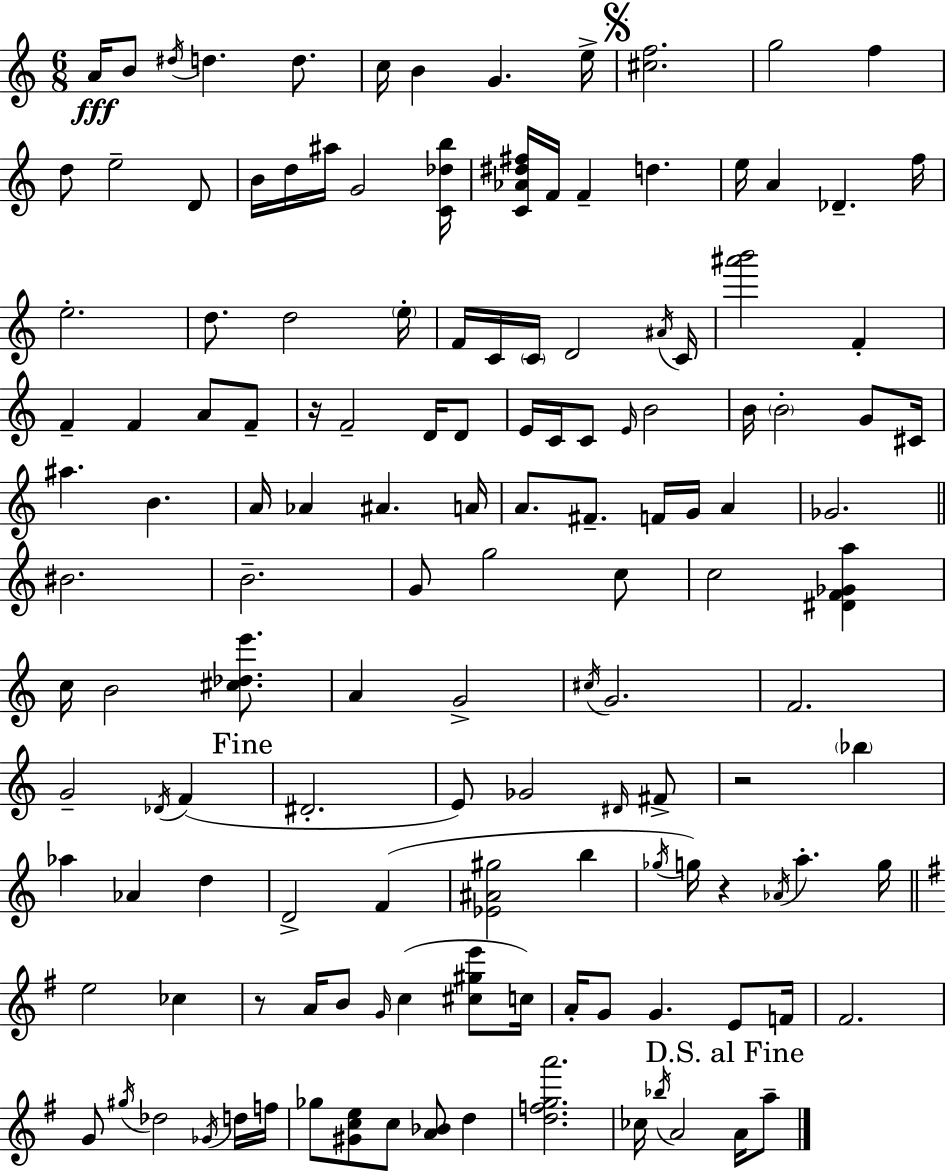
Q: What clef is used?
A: treble